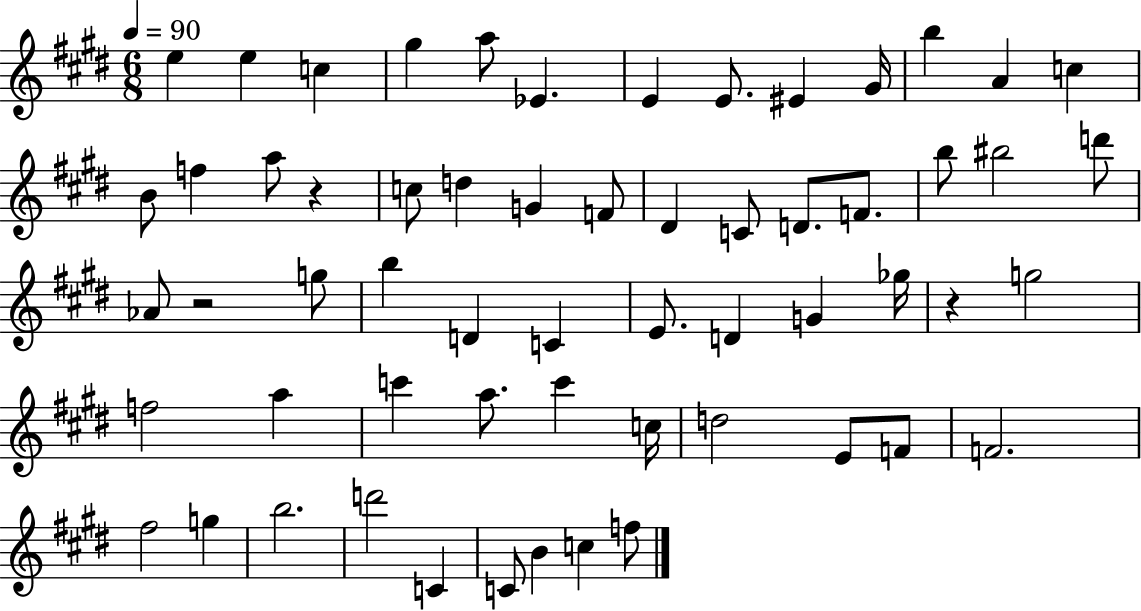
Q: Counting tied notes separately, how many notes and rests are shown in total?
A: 59